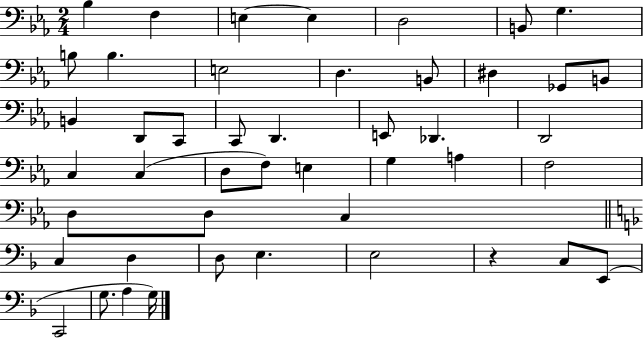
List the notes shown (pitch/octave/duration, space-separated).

Bb3/q F3/q E3/q E3/q D3/h B2/e G3/q. B3/e B3/q. E3/h D3/q. B2/e D#3/q Gb2/e B2/e B2/q D2/e C2/e C2/e D2/q. E2/e Db2/q. D2/h C3/q C3/q D3/e F3/e E3/q G3/q A3/q F3/h D3/e D3/e C3/q C3/q D3/q D3/e E3/q. E3/h R/q C3/e E2/e C2/h G3/e. A3/q G3/s